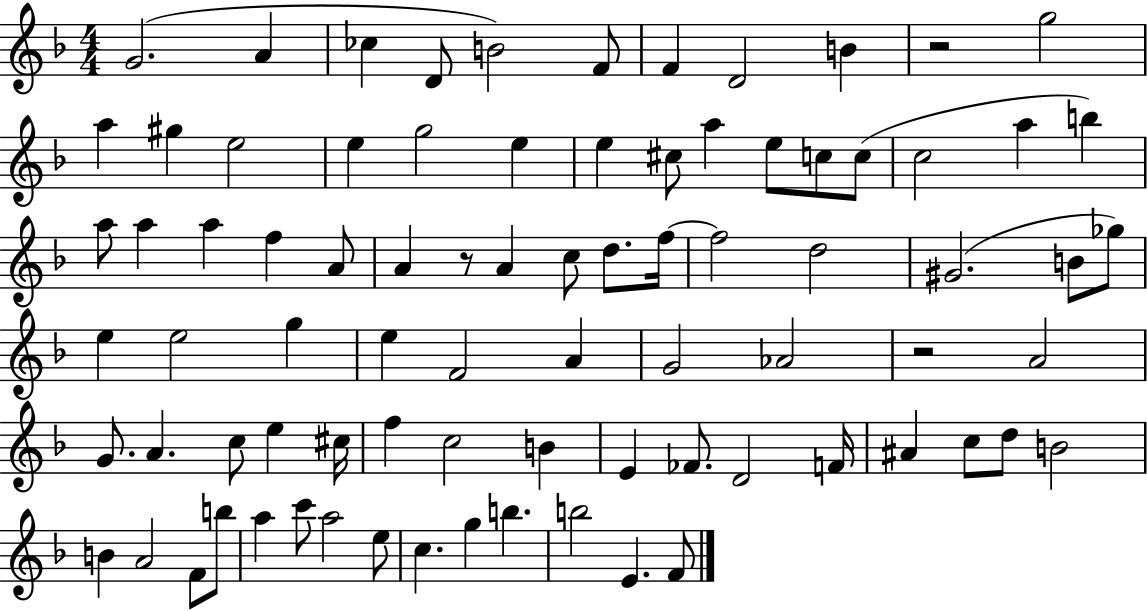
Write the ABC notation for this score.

X:1
T:
M:4/4
L:1/8
K:F
(G6 A2 | _c2 D =B4) F | F2 D4 =B2 | z4 g4 |
a2 ^g2 e4 | e2 g4 e2 | e2 ^c a2 e =c (=c | c4 a2 =b2) |
a a2 a2 f2 A | A2 z A2 c d3/2 f/2- | f4 d4 | (^G6 =B _g) |
e2 e4 g2 | e2 F4 A2 | G4 _A4 | z4 A4 |
G3/2 A3 c e2 ^c/2 | f2 c4 =B2 | E2 _F3/2 D4 =F/2 | ^A2 c d =B4 |
=B2 A4 F =b | a2 c' a4 e | c3 g2 =b3 | =b4 E3 F |]